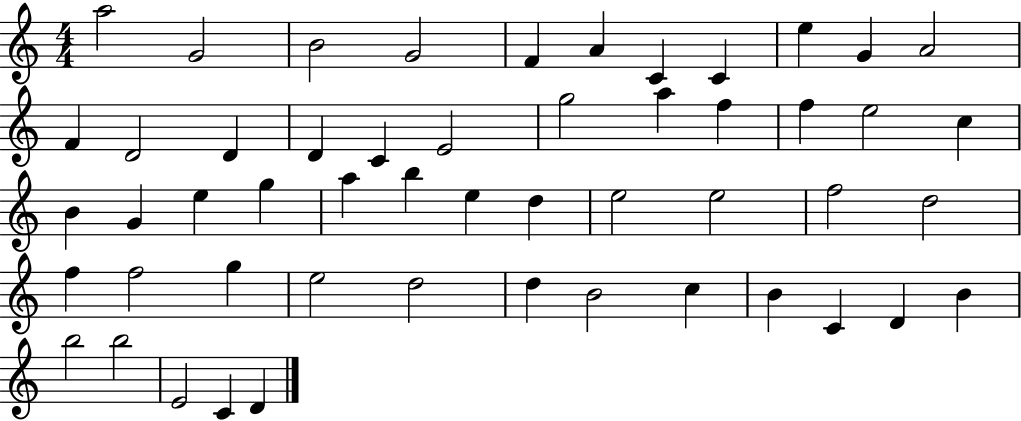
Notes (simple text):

A5/h G4/h B4/h G4/h F4/q A4/q C4/q C4/q E5/q G4/q A4/h F4/q D4/h D4/q D4/q C4/q E4/h G5/h A5/q F5/q F5/q E5/h C5/q B4/q G4/q E5/q G5/q A5/q B5/q E5/q D5/q E5/h E5/h F5/h D5/h F5/q F5/h G5/q E5/h D5/h D5/q B4/h C5/q B4/q C4/q D4/q B4/q B5/h B5/h E4/h C4/q D4/q